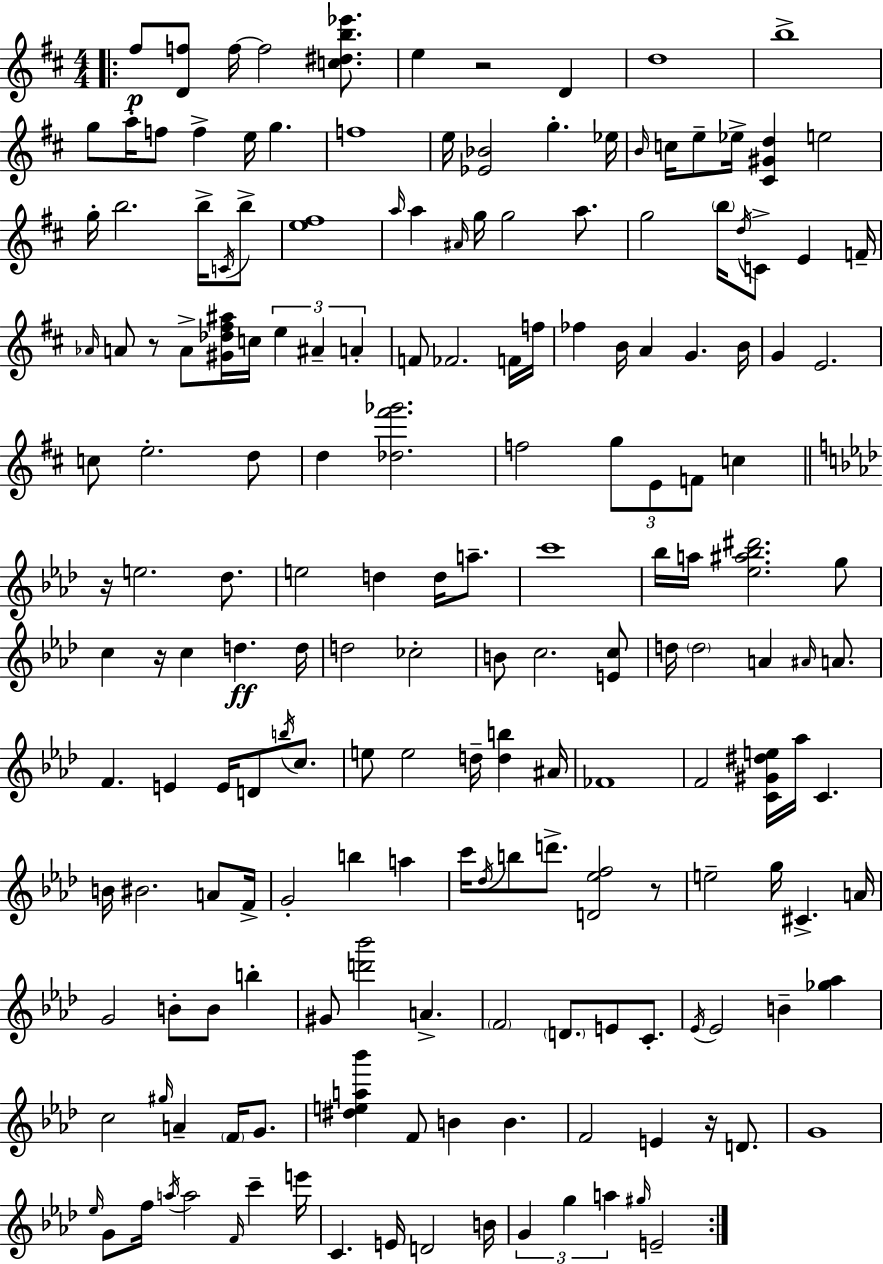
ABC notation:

X:1
T:
M:4/4
L:1/8
K:D
|: !p!f [D=f] =f/2- =f4 [=c^db_e']3/2 | e2 z4 D2 | d8 | !accent!b8 |
g .a/2 =f !accent!=f2 e/2 g3 | =f8 | e/2 [_E_B]4 .g3 _e/2 | {B/2} =c/2 !tenuto!e !accent!_e/2 [^C^Gd]2 =e4 |
.g/2 b6 !accent!b/2 {/=C/2} !accent!b | [ef]8 | {a/2} a2 {^A/2} g/2 g4 =a3/2 | g4 b/2 {/d/2} !accent!=C E2 !tenuto!=F/2 |
{_A/2} =A z !accent!=A [^G_df^a]/2 =c/2 (3e2 !tenuto!^A2 .=A2 | =F _F6 =F/2 =f/2 | _f2 B/2 A2 G3 B/2 | G2 E6 |
=c .e6 d | d2 [_df'_g']6 | =f4 (3g E =F =c2 ||
K:Ab
z/2 =e6 d3/2 | =e4 =d2 =d/2 !tenuto!=a3/2 | c'8 | b/2 =a/2 [e^ab^d']6 g |
c2 z/2 c2 !ff!=d3 =d/2 | =d4 ._c4 | =B c6 [=Ec] | =d/2 =d4 =A2 {^A/2} =A3/2 |
F3 =E2 =E/2 =D {/=b/2} c3/2 | =e =e4 !tenuto!=d/2 [=d=b]2 ^A/2 | _F8 | F4 [C^G^d=e]/2 a/2 C3 |
=B/2 ^B6 =A !accent!F/2 | .G4 =b2 =a2 | c'/2 {/d/2} =b !accent!=d'3/2 [=Def]4 z | !tenuto!=e4 g/2 !accent!^C3 =A/2 |
G4 .=B =B .=b2 | ^G [=d'b']4 !accent!=A3 | F4 =D3/2 =E .C3/2 | {/E/2} E4 !tenuto!=B2 [_ga]2 |
c4 {^g/2} !tenuto!=A2 F/2 =G3/2 | [^d=e=ab']2 F =B2 =B3 | F4 =E2 z/2 =D3/2 | G8 |
{e/2} G f/2 {/=a/2} =a4 {F/2} !tenuto!c'2 =e'/2 | C3 =E/2 =D4 =B/2 | (3G2 g2 =a2 {^g/2} !tenuto!=E4 :|